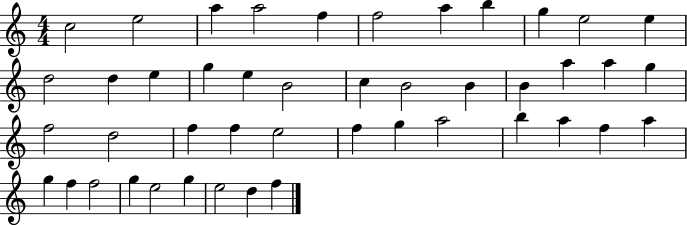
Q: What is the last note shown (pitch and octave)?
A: F5